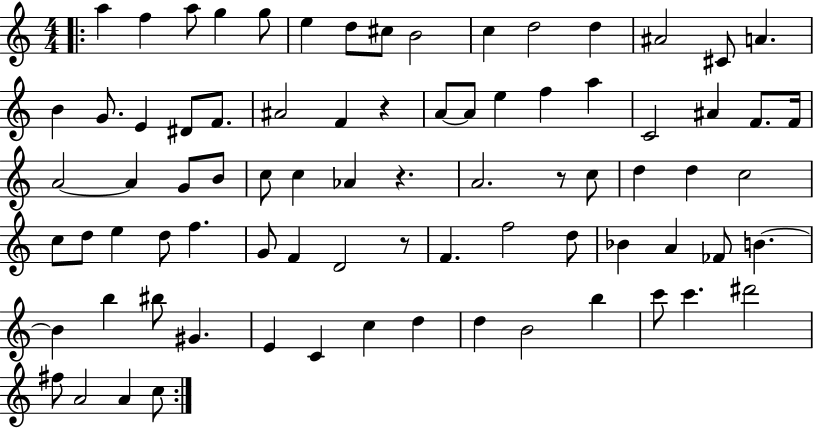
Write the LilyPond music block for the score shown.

{
  \clef treble
  \numericTimeSignature
  \time 4/4
  \key c \major
  \repeat volta 2 { \bar ".|:" a''4 f''4 a''8 g''4 g''8 | e''4 d''8 cis''8 b'2 | c''4 d''2 d''4 | ais'2 cis'8 a'4. | \break b'4 g'8. e'4 dis'8 f'8. | ais'2 f'4 r4 | a'8~ a'8 e''4 f''4 a''4 | c'2 ais'4 f'8. f'16 | \break a'2~ a'4 g'8 b'8 | c''8 c''4 aes'4 r4. | a'2. r8 c''8 | d''4 d''4 c''2 | \break c''8 d''8 e''4 d''8 f''4. | g'8 f'4 d'2 r8 | f'4. f''2 d''8 | bes'4 a'4 fes'8 b'4.~ | \break b'4 b''4 bis''8 gis'4. | e'4 c'4 c''4 d''4 | d''4 b'2 b''4 | c'''8 c'''4. dis'''2 | \break fis''8 a'2 a'4 c''8 | }
}